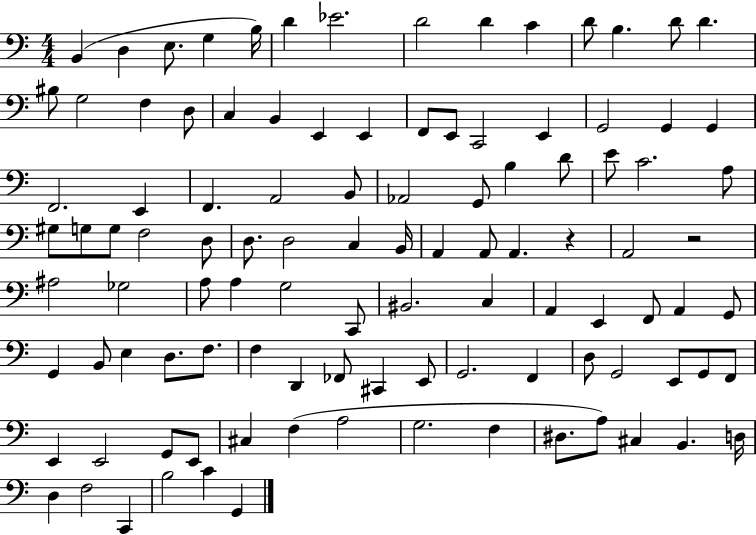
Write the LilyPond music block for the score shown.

{
  \clef bass
  \numericTimeSignature
  \time 4/4
  \key c \major
  b,4( d4 e8. g4 b16) | d'4 ees'2. | d'2 d'4 c'4 | d'8 b4. d'8 d'4. | \break bis8 g2 f4 d8 | c4 b,4 e,4 e,4 | f,8 e,8 c,2 e,4 | g,2 g,4 g,4 | \break f,2. e,4 | f,4. a,2 b,8 | aes,2 g,8 b4 d'8 | e'8 c'2. a8 | \break gis8 g8 g8 f2 d8 | d8. d2 c4 b,16 | a,4 a,8 a,4. r4 | a,2 r2 | \break ais2 ges2 | a8 a4 g2 c,8 | bis,2. c4 | a,4 e,4 f,8 a,4 g,8 | \break g,4 b,8 e4 d8. f8. | f4 d,4 fes,8 cis,4 e,8 | g,2. f,4 | d8 g,2 e,8 g,8 f,8 | \break e,4 e,2 g,8 e,8 | cis4 f4( a2 | g2. f4 | dis8. a8) cis4 b,4. d16 | \break d4 f2 c,4 | b2 c'4 g,4 | \bar "|."
}